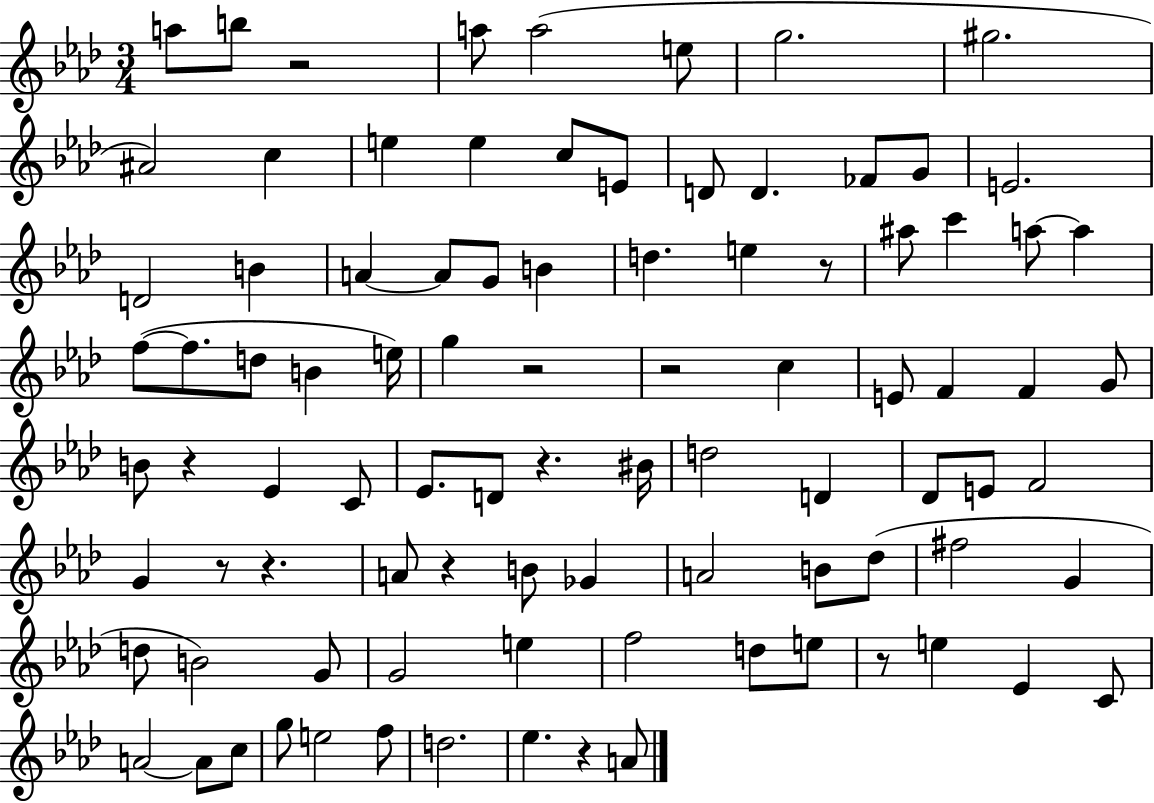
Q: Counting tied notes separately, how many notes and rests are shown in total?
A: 92